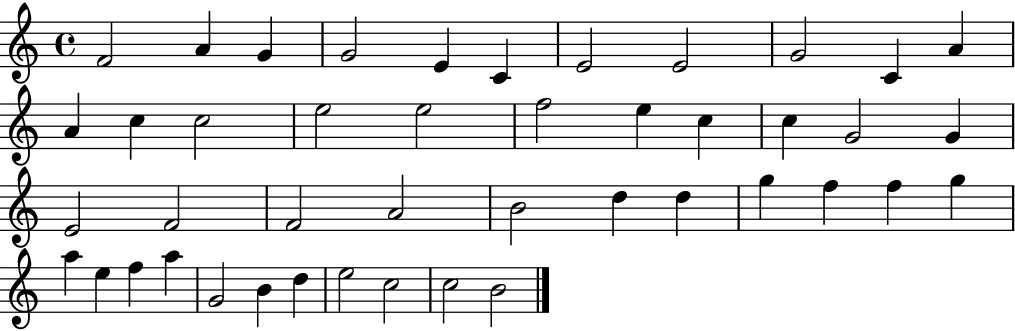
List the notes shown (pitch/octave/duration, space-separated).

F4/h A4/q G4/q G4/h E4/q C4/q E4/h E4/h G4/h C4/q A4/q A4/q C5/q C5/h E5/h E5/h F5/h E5/q C5/q C5/q G4/h G4/q E4/h F4/h F4/h A4/h B4/h D5/q D5/q G5/q F5/q F5/q G5/q A5/q E5/q F5/q A5/q G4/h B4/q D5/q E5/h C5/h C5/h B4/h